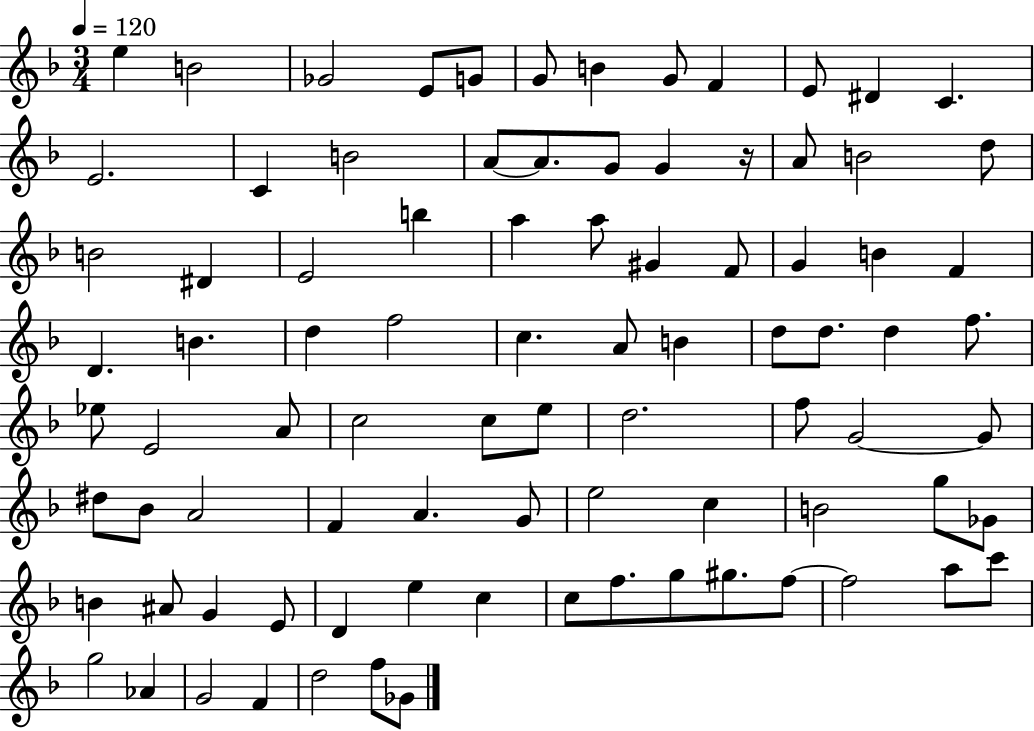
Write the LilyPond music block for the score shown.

{
  \clef treble
  \numericTimeSignature
  \time 3/4
  \key f \major
  \tempo 4 = 120
  e''4 b'2 | ges'2 e'8 g'8 | g'8 b'4 g'8 f'4 | e'8 dis'4 c'4. | \break e'2. | c'4 b'2 | a'8~ a'8. g'8 g'4 r16 | a'8 b'2 d''8 | \break b'2 dis'4 | e'2 b''4 | a''4 a''8 gis'4 f'8 | g'4 b'4 f'4 | \break d'4. b'4. | d''4 f''2 | c''4. a'8 b'4 | d''8 d''8. d''4 f''8. | \break ees''8 e'2 a'8 | c''2 c''8 e''8 | d''2. | f''8 g'2~ g'8 | \break dis''8 bes'8 a'2 | f'4 a'4. g'8 | e''2 c''4 | b'2 g''8 ges'8 | \break b'4 ais'8 g'4 e'8 | d'4 e''4 c''4 | c''8 f''8. g''8 gis''8. f''8~ | f''2 a''8 c'''8 | \break g''2 aes'4 | g'2 f'4 | d''2 f''8 ges'8 | \bar "|."
}